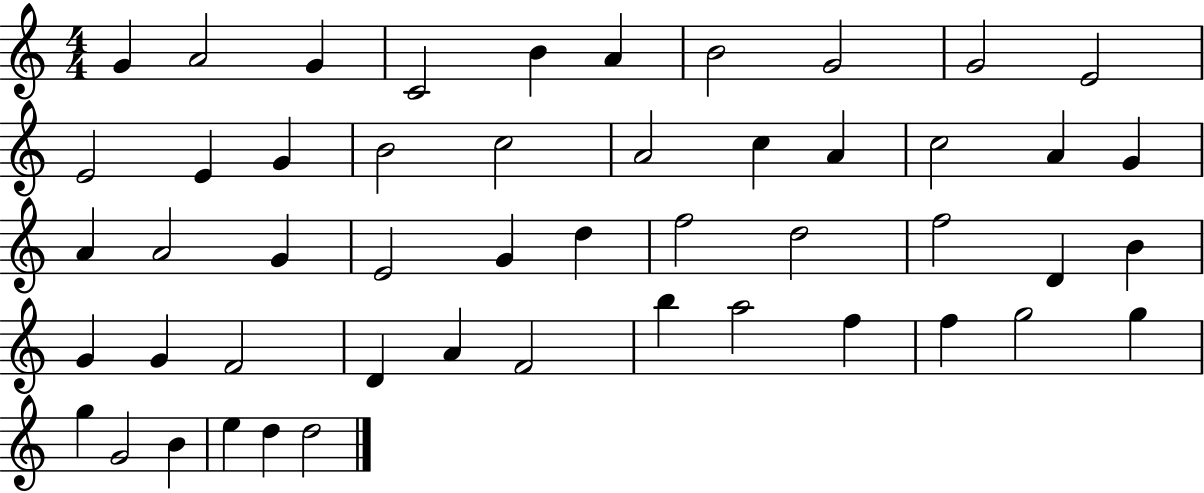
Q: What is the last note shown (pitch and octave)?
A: D5